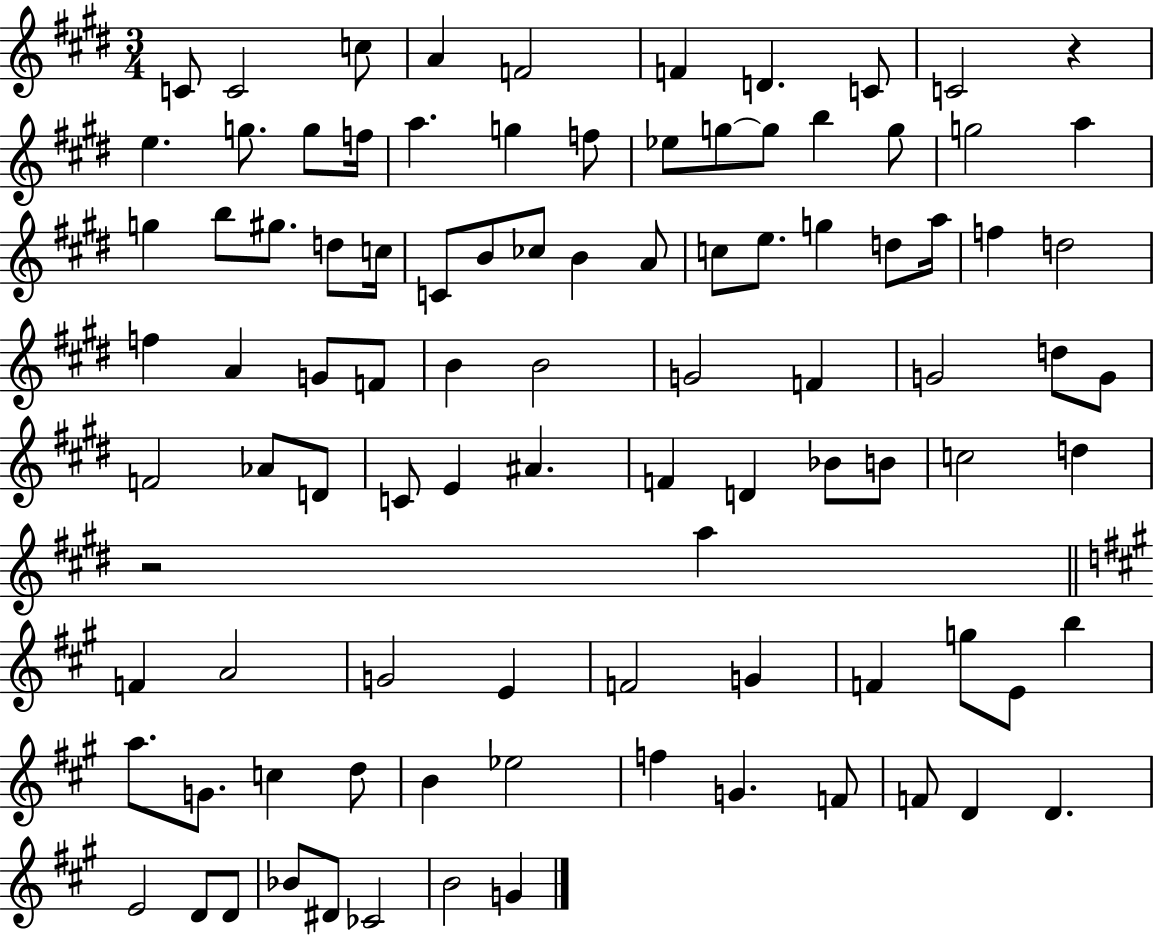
X:1
T:
M:3/4
L:1/8
K:E
=C =C4 =c | A2 =F4 | =F2 =D3 =C | =C4 z2 |
e3 =g3/2 =g =f/2 | a3 =g2 =f | _e =g- =g b2 =g | =g4 a2 |
=g2 b ^g3/2 =d =c/2 | =C B _c B2 A | =c e3/2 =g2 =d a/2 | =f2 =d4 |
=f2 A2 =G =F | B2 B4 | =G4 =F2 | =G4 =d =G |
=F4 _A =D | =C E2 ^A3 | =F2 =D2 _B =B | =c4 =d2 |
z4 a2 ||
K:A
=F2 A4 | =G4 E2 | =F4 =G2 | =F2 =g E b2 |
a3/2 =G3/2 =c2 d | B2 _e4 | =f2 =G3 =F | =F D2 D3 |
E4 D D | _B ^D _C4 | B4 =G2 |]